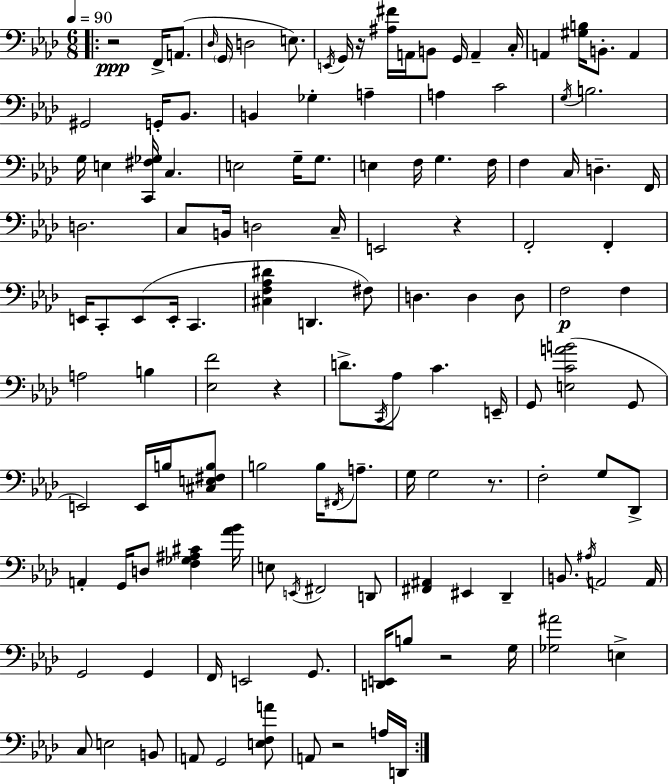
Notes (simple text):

R/h F2/s A2/e. {Db3/s} G2/s D3/h E3/e. {E2/s} G2/s R/s [A#3,F#4]/s A2/s B2/e G2/s A2/q C3/s A2/q [G#3,B3]/s B2/e. A2/q G#2/h G2/s Bb2/e. B2/q Gb3/q A3/q A3/q C4/h {G3/s} B3/h. G3/s E3/q [C2,F#3,Gb3]/s C3/q. E3/h G3/s G3/e. E3/q F3/s G3/q. F3/s F3/q C3/s D3/q. F2/s D3/h. C3/e B2/s D3/h C3/s E2/h R/q F2/h F2/q E2/s C2/e E2/e E2/s C2/q. [C#3,F3,Ab3,D#4]/q D2/q. F#3/e D3/q. D3/q D3/e F3/h F3/q A3/h B3/q [Eb3,F4]/h R/q D4/e. {C2/s} Ab3/e C4/q. E2/s G2/e [E3,C4,A4,B4]/h G2/e E2/h E2/s B3/s [C#3,E3,F#3,B3]/e B3/h B3/s {F#2/s} A3/e. G3/s G3/h R/e. F3/h G3/e Db2/e A2/q G2/s D3/e [F3,Gb3,A#3,C#4]/q [Ab4,Bb4]/s E3/e {E2/s} F#2/h D2/e [F#2,A#2]/q E#2/q Db2/q B2/e. {A#3/s} A2/h A2/s G2/h G2/q F2/s E2/h G2/e. [D2,E2]/s B3/e R/h G3/s [Gb3,A#4]/h E3/q C3/e E3/h B2/e A2/e G2/h [E3,F3,A4]/e A2/e R/h A3/s D2/s